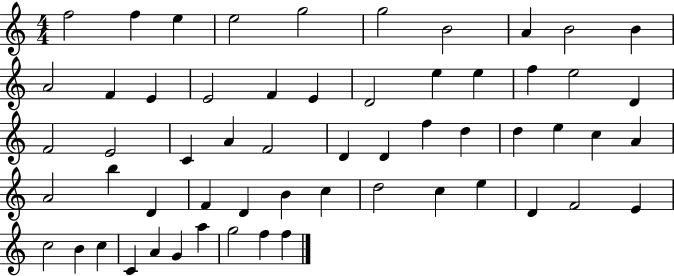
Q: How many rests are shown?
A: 0